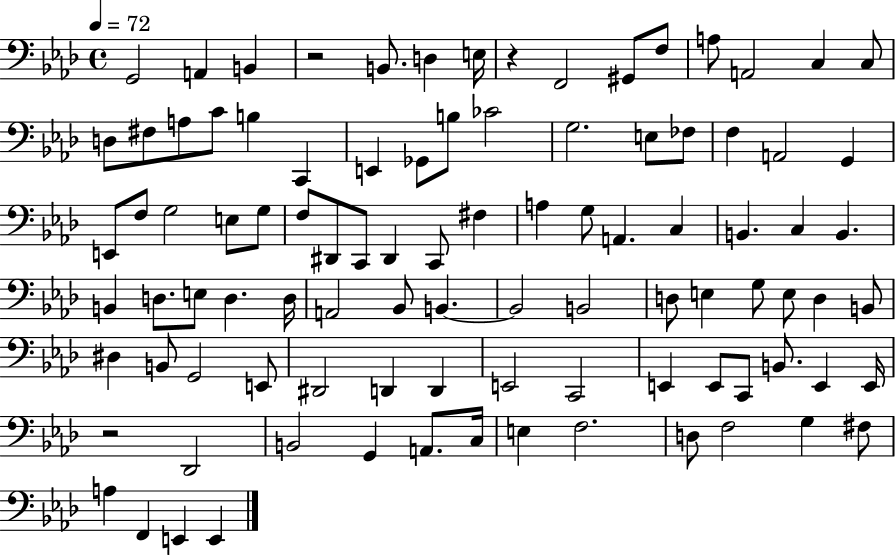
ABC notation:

X:1
T:
M:C
L:1/8
Q:1/4=72
K:Ab clef=bass
G,,4 =A,,2 =B,,2 | z4 =B,,3/2 =D,2 =E,/2 | z2 F,,4 ^G,, F, | =A, =A,,4 C,2 C, |
=D, ^F, =A, C =B,2 C,,2 | =E,,2 _G,, =B, _C4 | G,6 =E, _F, | F,2 =A,,4 G,,2 |
=E,, F, G,4 =E, G, | F, ^D,, C,, ^D,,2 C,, ^F,2 | =A,2 G, =A,,3 C,2 | =B,,3 C,2 =B,,3 |
=B,,2 =D,3/2 =E, =D,3 =D,/2 | =A,,4 B,, =B,,3- | =B,,4 =B,,4 | =D, =E,2 G, =E, =D,2 =B,, |
^D,2 =B,, G,,4 =E,, | ^D,,4 =D,,2 =D,,2 | =E,,4 C,,4 | =E,,2 =E,, C,, =B,,3/2 =E,,2 =E,,/2 |
z4 D,,4 | =B,,4 G,,2 =A,,3/2 C,/2 | =E,2 F,6 | =D, F,4 G,2 ^F, |
=A,2 F,,2 =E,,2 =E,,2 |]